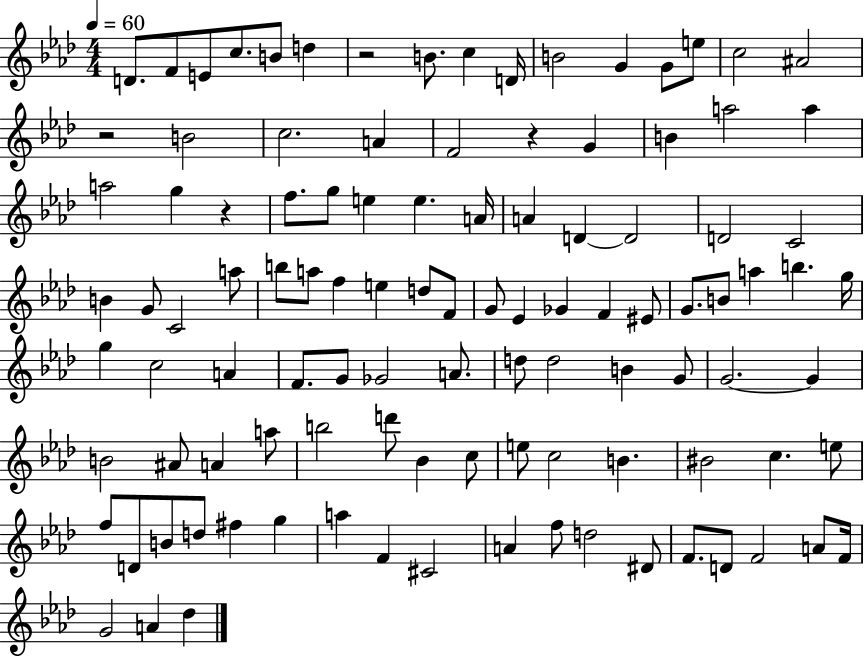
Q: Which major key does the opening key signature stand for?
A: Ab major